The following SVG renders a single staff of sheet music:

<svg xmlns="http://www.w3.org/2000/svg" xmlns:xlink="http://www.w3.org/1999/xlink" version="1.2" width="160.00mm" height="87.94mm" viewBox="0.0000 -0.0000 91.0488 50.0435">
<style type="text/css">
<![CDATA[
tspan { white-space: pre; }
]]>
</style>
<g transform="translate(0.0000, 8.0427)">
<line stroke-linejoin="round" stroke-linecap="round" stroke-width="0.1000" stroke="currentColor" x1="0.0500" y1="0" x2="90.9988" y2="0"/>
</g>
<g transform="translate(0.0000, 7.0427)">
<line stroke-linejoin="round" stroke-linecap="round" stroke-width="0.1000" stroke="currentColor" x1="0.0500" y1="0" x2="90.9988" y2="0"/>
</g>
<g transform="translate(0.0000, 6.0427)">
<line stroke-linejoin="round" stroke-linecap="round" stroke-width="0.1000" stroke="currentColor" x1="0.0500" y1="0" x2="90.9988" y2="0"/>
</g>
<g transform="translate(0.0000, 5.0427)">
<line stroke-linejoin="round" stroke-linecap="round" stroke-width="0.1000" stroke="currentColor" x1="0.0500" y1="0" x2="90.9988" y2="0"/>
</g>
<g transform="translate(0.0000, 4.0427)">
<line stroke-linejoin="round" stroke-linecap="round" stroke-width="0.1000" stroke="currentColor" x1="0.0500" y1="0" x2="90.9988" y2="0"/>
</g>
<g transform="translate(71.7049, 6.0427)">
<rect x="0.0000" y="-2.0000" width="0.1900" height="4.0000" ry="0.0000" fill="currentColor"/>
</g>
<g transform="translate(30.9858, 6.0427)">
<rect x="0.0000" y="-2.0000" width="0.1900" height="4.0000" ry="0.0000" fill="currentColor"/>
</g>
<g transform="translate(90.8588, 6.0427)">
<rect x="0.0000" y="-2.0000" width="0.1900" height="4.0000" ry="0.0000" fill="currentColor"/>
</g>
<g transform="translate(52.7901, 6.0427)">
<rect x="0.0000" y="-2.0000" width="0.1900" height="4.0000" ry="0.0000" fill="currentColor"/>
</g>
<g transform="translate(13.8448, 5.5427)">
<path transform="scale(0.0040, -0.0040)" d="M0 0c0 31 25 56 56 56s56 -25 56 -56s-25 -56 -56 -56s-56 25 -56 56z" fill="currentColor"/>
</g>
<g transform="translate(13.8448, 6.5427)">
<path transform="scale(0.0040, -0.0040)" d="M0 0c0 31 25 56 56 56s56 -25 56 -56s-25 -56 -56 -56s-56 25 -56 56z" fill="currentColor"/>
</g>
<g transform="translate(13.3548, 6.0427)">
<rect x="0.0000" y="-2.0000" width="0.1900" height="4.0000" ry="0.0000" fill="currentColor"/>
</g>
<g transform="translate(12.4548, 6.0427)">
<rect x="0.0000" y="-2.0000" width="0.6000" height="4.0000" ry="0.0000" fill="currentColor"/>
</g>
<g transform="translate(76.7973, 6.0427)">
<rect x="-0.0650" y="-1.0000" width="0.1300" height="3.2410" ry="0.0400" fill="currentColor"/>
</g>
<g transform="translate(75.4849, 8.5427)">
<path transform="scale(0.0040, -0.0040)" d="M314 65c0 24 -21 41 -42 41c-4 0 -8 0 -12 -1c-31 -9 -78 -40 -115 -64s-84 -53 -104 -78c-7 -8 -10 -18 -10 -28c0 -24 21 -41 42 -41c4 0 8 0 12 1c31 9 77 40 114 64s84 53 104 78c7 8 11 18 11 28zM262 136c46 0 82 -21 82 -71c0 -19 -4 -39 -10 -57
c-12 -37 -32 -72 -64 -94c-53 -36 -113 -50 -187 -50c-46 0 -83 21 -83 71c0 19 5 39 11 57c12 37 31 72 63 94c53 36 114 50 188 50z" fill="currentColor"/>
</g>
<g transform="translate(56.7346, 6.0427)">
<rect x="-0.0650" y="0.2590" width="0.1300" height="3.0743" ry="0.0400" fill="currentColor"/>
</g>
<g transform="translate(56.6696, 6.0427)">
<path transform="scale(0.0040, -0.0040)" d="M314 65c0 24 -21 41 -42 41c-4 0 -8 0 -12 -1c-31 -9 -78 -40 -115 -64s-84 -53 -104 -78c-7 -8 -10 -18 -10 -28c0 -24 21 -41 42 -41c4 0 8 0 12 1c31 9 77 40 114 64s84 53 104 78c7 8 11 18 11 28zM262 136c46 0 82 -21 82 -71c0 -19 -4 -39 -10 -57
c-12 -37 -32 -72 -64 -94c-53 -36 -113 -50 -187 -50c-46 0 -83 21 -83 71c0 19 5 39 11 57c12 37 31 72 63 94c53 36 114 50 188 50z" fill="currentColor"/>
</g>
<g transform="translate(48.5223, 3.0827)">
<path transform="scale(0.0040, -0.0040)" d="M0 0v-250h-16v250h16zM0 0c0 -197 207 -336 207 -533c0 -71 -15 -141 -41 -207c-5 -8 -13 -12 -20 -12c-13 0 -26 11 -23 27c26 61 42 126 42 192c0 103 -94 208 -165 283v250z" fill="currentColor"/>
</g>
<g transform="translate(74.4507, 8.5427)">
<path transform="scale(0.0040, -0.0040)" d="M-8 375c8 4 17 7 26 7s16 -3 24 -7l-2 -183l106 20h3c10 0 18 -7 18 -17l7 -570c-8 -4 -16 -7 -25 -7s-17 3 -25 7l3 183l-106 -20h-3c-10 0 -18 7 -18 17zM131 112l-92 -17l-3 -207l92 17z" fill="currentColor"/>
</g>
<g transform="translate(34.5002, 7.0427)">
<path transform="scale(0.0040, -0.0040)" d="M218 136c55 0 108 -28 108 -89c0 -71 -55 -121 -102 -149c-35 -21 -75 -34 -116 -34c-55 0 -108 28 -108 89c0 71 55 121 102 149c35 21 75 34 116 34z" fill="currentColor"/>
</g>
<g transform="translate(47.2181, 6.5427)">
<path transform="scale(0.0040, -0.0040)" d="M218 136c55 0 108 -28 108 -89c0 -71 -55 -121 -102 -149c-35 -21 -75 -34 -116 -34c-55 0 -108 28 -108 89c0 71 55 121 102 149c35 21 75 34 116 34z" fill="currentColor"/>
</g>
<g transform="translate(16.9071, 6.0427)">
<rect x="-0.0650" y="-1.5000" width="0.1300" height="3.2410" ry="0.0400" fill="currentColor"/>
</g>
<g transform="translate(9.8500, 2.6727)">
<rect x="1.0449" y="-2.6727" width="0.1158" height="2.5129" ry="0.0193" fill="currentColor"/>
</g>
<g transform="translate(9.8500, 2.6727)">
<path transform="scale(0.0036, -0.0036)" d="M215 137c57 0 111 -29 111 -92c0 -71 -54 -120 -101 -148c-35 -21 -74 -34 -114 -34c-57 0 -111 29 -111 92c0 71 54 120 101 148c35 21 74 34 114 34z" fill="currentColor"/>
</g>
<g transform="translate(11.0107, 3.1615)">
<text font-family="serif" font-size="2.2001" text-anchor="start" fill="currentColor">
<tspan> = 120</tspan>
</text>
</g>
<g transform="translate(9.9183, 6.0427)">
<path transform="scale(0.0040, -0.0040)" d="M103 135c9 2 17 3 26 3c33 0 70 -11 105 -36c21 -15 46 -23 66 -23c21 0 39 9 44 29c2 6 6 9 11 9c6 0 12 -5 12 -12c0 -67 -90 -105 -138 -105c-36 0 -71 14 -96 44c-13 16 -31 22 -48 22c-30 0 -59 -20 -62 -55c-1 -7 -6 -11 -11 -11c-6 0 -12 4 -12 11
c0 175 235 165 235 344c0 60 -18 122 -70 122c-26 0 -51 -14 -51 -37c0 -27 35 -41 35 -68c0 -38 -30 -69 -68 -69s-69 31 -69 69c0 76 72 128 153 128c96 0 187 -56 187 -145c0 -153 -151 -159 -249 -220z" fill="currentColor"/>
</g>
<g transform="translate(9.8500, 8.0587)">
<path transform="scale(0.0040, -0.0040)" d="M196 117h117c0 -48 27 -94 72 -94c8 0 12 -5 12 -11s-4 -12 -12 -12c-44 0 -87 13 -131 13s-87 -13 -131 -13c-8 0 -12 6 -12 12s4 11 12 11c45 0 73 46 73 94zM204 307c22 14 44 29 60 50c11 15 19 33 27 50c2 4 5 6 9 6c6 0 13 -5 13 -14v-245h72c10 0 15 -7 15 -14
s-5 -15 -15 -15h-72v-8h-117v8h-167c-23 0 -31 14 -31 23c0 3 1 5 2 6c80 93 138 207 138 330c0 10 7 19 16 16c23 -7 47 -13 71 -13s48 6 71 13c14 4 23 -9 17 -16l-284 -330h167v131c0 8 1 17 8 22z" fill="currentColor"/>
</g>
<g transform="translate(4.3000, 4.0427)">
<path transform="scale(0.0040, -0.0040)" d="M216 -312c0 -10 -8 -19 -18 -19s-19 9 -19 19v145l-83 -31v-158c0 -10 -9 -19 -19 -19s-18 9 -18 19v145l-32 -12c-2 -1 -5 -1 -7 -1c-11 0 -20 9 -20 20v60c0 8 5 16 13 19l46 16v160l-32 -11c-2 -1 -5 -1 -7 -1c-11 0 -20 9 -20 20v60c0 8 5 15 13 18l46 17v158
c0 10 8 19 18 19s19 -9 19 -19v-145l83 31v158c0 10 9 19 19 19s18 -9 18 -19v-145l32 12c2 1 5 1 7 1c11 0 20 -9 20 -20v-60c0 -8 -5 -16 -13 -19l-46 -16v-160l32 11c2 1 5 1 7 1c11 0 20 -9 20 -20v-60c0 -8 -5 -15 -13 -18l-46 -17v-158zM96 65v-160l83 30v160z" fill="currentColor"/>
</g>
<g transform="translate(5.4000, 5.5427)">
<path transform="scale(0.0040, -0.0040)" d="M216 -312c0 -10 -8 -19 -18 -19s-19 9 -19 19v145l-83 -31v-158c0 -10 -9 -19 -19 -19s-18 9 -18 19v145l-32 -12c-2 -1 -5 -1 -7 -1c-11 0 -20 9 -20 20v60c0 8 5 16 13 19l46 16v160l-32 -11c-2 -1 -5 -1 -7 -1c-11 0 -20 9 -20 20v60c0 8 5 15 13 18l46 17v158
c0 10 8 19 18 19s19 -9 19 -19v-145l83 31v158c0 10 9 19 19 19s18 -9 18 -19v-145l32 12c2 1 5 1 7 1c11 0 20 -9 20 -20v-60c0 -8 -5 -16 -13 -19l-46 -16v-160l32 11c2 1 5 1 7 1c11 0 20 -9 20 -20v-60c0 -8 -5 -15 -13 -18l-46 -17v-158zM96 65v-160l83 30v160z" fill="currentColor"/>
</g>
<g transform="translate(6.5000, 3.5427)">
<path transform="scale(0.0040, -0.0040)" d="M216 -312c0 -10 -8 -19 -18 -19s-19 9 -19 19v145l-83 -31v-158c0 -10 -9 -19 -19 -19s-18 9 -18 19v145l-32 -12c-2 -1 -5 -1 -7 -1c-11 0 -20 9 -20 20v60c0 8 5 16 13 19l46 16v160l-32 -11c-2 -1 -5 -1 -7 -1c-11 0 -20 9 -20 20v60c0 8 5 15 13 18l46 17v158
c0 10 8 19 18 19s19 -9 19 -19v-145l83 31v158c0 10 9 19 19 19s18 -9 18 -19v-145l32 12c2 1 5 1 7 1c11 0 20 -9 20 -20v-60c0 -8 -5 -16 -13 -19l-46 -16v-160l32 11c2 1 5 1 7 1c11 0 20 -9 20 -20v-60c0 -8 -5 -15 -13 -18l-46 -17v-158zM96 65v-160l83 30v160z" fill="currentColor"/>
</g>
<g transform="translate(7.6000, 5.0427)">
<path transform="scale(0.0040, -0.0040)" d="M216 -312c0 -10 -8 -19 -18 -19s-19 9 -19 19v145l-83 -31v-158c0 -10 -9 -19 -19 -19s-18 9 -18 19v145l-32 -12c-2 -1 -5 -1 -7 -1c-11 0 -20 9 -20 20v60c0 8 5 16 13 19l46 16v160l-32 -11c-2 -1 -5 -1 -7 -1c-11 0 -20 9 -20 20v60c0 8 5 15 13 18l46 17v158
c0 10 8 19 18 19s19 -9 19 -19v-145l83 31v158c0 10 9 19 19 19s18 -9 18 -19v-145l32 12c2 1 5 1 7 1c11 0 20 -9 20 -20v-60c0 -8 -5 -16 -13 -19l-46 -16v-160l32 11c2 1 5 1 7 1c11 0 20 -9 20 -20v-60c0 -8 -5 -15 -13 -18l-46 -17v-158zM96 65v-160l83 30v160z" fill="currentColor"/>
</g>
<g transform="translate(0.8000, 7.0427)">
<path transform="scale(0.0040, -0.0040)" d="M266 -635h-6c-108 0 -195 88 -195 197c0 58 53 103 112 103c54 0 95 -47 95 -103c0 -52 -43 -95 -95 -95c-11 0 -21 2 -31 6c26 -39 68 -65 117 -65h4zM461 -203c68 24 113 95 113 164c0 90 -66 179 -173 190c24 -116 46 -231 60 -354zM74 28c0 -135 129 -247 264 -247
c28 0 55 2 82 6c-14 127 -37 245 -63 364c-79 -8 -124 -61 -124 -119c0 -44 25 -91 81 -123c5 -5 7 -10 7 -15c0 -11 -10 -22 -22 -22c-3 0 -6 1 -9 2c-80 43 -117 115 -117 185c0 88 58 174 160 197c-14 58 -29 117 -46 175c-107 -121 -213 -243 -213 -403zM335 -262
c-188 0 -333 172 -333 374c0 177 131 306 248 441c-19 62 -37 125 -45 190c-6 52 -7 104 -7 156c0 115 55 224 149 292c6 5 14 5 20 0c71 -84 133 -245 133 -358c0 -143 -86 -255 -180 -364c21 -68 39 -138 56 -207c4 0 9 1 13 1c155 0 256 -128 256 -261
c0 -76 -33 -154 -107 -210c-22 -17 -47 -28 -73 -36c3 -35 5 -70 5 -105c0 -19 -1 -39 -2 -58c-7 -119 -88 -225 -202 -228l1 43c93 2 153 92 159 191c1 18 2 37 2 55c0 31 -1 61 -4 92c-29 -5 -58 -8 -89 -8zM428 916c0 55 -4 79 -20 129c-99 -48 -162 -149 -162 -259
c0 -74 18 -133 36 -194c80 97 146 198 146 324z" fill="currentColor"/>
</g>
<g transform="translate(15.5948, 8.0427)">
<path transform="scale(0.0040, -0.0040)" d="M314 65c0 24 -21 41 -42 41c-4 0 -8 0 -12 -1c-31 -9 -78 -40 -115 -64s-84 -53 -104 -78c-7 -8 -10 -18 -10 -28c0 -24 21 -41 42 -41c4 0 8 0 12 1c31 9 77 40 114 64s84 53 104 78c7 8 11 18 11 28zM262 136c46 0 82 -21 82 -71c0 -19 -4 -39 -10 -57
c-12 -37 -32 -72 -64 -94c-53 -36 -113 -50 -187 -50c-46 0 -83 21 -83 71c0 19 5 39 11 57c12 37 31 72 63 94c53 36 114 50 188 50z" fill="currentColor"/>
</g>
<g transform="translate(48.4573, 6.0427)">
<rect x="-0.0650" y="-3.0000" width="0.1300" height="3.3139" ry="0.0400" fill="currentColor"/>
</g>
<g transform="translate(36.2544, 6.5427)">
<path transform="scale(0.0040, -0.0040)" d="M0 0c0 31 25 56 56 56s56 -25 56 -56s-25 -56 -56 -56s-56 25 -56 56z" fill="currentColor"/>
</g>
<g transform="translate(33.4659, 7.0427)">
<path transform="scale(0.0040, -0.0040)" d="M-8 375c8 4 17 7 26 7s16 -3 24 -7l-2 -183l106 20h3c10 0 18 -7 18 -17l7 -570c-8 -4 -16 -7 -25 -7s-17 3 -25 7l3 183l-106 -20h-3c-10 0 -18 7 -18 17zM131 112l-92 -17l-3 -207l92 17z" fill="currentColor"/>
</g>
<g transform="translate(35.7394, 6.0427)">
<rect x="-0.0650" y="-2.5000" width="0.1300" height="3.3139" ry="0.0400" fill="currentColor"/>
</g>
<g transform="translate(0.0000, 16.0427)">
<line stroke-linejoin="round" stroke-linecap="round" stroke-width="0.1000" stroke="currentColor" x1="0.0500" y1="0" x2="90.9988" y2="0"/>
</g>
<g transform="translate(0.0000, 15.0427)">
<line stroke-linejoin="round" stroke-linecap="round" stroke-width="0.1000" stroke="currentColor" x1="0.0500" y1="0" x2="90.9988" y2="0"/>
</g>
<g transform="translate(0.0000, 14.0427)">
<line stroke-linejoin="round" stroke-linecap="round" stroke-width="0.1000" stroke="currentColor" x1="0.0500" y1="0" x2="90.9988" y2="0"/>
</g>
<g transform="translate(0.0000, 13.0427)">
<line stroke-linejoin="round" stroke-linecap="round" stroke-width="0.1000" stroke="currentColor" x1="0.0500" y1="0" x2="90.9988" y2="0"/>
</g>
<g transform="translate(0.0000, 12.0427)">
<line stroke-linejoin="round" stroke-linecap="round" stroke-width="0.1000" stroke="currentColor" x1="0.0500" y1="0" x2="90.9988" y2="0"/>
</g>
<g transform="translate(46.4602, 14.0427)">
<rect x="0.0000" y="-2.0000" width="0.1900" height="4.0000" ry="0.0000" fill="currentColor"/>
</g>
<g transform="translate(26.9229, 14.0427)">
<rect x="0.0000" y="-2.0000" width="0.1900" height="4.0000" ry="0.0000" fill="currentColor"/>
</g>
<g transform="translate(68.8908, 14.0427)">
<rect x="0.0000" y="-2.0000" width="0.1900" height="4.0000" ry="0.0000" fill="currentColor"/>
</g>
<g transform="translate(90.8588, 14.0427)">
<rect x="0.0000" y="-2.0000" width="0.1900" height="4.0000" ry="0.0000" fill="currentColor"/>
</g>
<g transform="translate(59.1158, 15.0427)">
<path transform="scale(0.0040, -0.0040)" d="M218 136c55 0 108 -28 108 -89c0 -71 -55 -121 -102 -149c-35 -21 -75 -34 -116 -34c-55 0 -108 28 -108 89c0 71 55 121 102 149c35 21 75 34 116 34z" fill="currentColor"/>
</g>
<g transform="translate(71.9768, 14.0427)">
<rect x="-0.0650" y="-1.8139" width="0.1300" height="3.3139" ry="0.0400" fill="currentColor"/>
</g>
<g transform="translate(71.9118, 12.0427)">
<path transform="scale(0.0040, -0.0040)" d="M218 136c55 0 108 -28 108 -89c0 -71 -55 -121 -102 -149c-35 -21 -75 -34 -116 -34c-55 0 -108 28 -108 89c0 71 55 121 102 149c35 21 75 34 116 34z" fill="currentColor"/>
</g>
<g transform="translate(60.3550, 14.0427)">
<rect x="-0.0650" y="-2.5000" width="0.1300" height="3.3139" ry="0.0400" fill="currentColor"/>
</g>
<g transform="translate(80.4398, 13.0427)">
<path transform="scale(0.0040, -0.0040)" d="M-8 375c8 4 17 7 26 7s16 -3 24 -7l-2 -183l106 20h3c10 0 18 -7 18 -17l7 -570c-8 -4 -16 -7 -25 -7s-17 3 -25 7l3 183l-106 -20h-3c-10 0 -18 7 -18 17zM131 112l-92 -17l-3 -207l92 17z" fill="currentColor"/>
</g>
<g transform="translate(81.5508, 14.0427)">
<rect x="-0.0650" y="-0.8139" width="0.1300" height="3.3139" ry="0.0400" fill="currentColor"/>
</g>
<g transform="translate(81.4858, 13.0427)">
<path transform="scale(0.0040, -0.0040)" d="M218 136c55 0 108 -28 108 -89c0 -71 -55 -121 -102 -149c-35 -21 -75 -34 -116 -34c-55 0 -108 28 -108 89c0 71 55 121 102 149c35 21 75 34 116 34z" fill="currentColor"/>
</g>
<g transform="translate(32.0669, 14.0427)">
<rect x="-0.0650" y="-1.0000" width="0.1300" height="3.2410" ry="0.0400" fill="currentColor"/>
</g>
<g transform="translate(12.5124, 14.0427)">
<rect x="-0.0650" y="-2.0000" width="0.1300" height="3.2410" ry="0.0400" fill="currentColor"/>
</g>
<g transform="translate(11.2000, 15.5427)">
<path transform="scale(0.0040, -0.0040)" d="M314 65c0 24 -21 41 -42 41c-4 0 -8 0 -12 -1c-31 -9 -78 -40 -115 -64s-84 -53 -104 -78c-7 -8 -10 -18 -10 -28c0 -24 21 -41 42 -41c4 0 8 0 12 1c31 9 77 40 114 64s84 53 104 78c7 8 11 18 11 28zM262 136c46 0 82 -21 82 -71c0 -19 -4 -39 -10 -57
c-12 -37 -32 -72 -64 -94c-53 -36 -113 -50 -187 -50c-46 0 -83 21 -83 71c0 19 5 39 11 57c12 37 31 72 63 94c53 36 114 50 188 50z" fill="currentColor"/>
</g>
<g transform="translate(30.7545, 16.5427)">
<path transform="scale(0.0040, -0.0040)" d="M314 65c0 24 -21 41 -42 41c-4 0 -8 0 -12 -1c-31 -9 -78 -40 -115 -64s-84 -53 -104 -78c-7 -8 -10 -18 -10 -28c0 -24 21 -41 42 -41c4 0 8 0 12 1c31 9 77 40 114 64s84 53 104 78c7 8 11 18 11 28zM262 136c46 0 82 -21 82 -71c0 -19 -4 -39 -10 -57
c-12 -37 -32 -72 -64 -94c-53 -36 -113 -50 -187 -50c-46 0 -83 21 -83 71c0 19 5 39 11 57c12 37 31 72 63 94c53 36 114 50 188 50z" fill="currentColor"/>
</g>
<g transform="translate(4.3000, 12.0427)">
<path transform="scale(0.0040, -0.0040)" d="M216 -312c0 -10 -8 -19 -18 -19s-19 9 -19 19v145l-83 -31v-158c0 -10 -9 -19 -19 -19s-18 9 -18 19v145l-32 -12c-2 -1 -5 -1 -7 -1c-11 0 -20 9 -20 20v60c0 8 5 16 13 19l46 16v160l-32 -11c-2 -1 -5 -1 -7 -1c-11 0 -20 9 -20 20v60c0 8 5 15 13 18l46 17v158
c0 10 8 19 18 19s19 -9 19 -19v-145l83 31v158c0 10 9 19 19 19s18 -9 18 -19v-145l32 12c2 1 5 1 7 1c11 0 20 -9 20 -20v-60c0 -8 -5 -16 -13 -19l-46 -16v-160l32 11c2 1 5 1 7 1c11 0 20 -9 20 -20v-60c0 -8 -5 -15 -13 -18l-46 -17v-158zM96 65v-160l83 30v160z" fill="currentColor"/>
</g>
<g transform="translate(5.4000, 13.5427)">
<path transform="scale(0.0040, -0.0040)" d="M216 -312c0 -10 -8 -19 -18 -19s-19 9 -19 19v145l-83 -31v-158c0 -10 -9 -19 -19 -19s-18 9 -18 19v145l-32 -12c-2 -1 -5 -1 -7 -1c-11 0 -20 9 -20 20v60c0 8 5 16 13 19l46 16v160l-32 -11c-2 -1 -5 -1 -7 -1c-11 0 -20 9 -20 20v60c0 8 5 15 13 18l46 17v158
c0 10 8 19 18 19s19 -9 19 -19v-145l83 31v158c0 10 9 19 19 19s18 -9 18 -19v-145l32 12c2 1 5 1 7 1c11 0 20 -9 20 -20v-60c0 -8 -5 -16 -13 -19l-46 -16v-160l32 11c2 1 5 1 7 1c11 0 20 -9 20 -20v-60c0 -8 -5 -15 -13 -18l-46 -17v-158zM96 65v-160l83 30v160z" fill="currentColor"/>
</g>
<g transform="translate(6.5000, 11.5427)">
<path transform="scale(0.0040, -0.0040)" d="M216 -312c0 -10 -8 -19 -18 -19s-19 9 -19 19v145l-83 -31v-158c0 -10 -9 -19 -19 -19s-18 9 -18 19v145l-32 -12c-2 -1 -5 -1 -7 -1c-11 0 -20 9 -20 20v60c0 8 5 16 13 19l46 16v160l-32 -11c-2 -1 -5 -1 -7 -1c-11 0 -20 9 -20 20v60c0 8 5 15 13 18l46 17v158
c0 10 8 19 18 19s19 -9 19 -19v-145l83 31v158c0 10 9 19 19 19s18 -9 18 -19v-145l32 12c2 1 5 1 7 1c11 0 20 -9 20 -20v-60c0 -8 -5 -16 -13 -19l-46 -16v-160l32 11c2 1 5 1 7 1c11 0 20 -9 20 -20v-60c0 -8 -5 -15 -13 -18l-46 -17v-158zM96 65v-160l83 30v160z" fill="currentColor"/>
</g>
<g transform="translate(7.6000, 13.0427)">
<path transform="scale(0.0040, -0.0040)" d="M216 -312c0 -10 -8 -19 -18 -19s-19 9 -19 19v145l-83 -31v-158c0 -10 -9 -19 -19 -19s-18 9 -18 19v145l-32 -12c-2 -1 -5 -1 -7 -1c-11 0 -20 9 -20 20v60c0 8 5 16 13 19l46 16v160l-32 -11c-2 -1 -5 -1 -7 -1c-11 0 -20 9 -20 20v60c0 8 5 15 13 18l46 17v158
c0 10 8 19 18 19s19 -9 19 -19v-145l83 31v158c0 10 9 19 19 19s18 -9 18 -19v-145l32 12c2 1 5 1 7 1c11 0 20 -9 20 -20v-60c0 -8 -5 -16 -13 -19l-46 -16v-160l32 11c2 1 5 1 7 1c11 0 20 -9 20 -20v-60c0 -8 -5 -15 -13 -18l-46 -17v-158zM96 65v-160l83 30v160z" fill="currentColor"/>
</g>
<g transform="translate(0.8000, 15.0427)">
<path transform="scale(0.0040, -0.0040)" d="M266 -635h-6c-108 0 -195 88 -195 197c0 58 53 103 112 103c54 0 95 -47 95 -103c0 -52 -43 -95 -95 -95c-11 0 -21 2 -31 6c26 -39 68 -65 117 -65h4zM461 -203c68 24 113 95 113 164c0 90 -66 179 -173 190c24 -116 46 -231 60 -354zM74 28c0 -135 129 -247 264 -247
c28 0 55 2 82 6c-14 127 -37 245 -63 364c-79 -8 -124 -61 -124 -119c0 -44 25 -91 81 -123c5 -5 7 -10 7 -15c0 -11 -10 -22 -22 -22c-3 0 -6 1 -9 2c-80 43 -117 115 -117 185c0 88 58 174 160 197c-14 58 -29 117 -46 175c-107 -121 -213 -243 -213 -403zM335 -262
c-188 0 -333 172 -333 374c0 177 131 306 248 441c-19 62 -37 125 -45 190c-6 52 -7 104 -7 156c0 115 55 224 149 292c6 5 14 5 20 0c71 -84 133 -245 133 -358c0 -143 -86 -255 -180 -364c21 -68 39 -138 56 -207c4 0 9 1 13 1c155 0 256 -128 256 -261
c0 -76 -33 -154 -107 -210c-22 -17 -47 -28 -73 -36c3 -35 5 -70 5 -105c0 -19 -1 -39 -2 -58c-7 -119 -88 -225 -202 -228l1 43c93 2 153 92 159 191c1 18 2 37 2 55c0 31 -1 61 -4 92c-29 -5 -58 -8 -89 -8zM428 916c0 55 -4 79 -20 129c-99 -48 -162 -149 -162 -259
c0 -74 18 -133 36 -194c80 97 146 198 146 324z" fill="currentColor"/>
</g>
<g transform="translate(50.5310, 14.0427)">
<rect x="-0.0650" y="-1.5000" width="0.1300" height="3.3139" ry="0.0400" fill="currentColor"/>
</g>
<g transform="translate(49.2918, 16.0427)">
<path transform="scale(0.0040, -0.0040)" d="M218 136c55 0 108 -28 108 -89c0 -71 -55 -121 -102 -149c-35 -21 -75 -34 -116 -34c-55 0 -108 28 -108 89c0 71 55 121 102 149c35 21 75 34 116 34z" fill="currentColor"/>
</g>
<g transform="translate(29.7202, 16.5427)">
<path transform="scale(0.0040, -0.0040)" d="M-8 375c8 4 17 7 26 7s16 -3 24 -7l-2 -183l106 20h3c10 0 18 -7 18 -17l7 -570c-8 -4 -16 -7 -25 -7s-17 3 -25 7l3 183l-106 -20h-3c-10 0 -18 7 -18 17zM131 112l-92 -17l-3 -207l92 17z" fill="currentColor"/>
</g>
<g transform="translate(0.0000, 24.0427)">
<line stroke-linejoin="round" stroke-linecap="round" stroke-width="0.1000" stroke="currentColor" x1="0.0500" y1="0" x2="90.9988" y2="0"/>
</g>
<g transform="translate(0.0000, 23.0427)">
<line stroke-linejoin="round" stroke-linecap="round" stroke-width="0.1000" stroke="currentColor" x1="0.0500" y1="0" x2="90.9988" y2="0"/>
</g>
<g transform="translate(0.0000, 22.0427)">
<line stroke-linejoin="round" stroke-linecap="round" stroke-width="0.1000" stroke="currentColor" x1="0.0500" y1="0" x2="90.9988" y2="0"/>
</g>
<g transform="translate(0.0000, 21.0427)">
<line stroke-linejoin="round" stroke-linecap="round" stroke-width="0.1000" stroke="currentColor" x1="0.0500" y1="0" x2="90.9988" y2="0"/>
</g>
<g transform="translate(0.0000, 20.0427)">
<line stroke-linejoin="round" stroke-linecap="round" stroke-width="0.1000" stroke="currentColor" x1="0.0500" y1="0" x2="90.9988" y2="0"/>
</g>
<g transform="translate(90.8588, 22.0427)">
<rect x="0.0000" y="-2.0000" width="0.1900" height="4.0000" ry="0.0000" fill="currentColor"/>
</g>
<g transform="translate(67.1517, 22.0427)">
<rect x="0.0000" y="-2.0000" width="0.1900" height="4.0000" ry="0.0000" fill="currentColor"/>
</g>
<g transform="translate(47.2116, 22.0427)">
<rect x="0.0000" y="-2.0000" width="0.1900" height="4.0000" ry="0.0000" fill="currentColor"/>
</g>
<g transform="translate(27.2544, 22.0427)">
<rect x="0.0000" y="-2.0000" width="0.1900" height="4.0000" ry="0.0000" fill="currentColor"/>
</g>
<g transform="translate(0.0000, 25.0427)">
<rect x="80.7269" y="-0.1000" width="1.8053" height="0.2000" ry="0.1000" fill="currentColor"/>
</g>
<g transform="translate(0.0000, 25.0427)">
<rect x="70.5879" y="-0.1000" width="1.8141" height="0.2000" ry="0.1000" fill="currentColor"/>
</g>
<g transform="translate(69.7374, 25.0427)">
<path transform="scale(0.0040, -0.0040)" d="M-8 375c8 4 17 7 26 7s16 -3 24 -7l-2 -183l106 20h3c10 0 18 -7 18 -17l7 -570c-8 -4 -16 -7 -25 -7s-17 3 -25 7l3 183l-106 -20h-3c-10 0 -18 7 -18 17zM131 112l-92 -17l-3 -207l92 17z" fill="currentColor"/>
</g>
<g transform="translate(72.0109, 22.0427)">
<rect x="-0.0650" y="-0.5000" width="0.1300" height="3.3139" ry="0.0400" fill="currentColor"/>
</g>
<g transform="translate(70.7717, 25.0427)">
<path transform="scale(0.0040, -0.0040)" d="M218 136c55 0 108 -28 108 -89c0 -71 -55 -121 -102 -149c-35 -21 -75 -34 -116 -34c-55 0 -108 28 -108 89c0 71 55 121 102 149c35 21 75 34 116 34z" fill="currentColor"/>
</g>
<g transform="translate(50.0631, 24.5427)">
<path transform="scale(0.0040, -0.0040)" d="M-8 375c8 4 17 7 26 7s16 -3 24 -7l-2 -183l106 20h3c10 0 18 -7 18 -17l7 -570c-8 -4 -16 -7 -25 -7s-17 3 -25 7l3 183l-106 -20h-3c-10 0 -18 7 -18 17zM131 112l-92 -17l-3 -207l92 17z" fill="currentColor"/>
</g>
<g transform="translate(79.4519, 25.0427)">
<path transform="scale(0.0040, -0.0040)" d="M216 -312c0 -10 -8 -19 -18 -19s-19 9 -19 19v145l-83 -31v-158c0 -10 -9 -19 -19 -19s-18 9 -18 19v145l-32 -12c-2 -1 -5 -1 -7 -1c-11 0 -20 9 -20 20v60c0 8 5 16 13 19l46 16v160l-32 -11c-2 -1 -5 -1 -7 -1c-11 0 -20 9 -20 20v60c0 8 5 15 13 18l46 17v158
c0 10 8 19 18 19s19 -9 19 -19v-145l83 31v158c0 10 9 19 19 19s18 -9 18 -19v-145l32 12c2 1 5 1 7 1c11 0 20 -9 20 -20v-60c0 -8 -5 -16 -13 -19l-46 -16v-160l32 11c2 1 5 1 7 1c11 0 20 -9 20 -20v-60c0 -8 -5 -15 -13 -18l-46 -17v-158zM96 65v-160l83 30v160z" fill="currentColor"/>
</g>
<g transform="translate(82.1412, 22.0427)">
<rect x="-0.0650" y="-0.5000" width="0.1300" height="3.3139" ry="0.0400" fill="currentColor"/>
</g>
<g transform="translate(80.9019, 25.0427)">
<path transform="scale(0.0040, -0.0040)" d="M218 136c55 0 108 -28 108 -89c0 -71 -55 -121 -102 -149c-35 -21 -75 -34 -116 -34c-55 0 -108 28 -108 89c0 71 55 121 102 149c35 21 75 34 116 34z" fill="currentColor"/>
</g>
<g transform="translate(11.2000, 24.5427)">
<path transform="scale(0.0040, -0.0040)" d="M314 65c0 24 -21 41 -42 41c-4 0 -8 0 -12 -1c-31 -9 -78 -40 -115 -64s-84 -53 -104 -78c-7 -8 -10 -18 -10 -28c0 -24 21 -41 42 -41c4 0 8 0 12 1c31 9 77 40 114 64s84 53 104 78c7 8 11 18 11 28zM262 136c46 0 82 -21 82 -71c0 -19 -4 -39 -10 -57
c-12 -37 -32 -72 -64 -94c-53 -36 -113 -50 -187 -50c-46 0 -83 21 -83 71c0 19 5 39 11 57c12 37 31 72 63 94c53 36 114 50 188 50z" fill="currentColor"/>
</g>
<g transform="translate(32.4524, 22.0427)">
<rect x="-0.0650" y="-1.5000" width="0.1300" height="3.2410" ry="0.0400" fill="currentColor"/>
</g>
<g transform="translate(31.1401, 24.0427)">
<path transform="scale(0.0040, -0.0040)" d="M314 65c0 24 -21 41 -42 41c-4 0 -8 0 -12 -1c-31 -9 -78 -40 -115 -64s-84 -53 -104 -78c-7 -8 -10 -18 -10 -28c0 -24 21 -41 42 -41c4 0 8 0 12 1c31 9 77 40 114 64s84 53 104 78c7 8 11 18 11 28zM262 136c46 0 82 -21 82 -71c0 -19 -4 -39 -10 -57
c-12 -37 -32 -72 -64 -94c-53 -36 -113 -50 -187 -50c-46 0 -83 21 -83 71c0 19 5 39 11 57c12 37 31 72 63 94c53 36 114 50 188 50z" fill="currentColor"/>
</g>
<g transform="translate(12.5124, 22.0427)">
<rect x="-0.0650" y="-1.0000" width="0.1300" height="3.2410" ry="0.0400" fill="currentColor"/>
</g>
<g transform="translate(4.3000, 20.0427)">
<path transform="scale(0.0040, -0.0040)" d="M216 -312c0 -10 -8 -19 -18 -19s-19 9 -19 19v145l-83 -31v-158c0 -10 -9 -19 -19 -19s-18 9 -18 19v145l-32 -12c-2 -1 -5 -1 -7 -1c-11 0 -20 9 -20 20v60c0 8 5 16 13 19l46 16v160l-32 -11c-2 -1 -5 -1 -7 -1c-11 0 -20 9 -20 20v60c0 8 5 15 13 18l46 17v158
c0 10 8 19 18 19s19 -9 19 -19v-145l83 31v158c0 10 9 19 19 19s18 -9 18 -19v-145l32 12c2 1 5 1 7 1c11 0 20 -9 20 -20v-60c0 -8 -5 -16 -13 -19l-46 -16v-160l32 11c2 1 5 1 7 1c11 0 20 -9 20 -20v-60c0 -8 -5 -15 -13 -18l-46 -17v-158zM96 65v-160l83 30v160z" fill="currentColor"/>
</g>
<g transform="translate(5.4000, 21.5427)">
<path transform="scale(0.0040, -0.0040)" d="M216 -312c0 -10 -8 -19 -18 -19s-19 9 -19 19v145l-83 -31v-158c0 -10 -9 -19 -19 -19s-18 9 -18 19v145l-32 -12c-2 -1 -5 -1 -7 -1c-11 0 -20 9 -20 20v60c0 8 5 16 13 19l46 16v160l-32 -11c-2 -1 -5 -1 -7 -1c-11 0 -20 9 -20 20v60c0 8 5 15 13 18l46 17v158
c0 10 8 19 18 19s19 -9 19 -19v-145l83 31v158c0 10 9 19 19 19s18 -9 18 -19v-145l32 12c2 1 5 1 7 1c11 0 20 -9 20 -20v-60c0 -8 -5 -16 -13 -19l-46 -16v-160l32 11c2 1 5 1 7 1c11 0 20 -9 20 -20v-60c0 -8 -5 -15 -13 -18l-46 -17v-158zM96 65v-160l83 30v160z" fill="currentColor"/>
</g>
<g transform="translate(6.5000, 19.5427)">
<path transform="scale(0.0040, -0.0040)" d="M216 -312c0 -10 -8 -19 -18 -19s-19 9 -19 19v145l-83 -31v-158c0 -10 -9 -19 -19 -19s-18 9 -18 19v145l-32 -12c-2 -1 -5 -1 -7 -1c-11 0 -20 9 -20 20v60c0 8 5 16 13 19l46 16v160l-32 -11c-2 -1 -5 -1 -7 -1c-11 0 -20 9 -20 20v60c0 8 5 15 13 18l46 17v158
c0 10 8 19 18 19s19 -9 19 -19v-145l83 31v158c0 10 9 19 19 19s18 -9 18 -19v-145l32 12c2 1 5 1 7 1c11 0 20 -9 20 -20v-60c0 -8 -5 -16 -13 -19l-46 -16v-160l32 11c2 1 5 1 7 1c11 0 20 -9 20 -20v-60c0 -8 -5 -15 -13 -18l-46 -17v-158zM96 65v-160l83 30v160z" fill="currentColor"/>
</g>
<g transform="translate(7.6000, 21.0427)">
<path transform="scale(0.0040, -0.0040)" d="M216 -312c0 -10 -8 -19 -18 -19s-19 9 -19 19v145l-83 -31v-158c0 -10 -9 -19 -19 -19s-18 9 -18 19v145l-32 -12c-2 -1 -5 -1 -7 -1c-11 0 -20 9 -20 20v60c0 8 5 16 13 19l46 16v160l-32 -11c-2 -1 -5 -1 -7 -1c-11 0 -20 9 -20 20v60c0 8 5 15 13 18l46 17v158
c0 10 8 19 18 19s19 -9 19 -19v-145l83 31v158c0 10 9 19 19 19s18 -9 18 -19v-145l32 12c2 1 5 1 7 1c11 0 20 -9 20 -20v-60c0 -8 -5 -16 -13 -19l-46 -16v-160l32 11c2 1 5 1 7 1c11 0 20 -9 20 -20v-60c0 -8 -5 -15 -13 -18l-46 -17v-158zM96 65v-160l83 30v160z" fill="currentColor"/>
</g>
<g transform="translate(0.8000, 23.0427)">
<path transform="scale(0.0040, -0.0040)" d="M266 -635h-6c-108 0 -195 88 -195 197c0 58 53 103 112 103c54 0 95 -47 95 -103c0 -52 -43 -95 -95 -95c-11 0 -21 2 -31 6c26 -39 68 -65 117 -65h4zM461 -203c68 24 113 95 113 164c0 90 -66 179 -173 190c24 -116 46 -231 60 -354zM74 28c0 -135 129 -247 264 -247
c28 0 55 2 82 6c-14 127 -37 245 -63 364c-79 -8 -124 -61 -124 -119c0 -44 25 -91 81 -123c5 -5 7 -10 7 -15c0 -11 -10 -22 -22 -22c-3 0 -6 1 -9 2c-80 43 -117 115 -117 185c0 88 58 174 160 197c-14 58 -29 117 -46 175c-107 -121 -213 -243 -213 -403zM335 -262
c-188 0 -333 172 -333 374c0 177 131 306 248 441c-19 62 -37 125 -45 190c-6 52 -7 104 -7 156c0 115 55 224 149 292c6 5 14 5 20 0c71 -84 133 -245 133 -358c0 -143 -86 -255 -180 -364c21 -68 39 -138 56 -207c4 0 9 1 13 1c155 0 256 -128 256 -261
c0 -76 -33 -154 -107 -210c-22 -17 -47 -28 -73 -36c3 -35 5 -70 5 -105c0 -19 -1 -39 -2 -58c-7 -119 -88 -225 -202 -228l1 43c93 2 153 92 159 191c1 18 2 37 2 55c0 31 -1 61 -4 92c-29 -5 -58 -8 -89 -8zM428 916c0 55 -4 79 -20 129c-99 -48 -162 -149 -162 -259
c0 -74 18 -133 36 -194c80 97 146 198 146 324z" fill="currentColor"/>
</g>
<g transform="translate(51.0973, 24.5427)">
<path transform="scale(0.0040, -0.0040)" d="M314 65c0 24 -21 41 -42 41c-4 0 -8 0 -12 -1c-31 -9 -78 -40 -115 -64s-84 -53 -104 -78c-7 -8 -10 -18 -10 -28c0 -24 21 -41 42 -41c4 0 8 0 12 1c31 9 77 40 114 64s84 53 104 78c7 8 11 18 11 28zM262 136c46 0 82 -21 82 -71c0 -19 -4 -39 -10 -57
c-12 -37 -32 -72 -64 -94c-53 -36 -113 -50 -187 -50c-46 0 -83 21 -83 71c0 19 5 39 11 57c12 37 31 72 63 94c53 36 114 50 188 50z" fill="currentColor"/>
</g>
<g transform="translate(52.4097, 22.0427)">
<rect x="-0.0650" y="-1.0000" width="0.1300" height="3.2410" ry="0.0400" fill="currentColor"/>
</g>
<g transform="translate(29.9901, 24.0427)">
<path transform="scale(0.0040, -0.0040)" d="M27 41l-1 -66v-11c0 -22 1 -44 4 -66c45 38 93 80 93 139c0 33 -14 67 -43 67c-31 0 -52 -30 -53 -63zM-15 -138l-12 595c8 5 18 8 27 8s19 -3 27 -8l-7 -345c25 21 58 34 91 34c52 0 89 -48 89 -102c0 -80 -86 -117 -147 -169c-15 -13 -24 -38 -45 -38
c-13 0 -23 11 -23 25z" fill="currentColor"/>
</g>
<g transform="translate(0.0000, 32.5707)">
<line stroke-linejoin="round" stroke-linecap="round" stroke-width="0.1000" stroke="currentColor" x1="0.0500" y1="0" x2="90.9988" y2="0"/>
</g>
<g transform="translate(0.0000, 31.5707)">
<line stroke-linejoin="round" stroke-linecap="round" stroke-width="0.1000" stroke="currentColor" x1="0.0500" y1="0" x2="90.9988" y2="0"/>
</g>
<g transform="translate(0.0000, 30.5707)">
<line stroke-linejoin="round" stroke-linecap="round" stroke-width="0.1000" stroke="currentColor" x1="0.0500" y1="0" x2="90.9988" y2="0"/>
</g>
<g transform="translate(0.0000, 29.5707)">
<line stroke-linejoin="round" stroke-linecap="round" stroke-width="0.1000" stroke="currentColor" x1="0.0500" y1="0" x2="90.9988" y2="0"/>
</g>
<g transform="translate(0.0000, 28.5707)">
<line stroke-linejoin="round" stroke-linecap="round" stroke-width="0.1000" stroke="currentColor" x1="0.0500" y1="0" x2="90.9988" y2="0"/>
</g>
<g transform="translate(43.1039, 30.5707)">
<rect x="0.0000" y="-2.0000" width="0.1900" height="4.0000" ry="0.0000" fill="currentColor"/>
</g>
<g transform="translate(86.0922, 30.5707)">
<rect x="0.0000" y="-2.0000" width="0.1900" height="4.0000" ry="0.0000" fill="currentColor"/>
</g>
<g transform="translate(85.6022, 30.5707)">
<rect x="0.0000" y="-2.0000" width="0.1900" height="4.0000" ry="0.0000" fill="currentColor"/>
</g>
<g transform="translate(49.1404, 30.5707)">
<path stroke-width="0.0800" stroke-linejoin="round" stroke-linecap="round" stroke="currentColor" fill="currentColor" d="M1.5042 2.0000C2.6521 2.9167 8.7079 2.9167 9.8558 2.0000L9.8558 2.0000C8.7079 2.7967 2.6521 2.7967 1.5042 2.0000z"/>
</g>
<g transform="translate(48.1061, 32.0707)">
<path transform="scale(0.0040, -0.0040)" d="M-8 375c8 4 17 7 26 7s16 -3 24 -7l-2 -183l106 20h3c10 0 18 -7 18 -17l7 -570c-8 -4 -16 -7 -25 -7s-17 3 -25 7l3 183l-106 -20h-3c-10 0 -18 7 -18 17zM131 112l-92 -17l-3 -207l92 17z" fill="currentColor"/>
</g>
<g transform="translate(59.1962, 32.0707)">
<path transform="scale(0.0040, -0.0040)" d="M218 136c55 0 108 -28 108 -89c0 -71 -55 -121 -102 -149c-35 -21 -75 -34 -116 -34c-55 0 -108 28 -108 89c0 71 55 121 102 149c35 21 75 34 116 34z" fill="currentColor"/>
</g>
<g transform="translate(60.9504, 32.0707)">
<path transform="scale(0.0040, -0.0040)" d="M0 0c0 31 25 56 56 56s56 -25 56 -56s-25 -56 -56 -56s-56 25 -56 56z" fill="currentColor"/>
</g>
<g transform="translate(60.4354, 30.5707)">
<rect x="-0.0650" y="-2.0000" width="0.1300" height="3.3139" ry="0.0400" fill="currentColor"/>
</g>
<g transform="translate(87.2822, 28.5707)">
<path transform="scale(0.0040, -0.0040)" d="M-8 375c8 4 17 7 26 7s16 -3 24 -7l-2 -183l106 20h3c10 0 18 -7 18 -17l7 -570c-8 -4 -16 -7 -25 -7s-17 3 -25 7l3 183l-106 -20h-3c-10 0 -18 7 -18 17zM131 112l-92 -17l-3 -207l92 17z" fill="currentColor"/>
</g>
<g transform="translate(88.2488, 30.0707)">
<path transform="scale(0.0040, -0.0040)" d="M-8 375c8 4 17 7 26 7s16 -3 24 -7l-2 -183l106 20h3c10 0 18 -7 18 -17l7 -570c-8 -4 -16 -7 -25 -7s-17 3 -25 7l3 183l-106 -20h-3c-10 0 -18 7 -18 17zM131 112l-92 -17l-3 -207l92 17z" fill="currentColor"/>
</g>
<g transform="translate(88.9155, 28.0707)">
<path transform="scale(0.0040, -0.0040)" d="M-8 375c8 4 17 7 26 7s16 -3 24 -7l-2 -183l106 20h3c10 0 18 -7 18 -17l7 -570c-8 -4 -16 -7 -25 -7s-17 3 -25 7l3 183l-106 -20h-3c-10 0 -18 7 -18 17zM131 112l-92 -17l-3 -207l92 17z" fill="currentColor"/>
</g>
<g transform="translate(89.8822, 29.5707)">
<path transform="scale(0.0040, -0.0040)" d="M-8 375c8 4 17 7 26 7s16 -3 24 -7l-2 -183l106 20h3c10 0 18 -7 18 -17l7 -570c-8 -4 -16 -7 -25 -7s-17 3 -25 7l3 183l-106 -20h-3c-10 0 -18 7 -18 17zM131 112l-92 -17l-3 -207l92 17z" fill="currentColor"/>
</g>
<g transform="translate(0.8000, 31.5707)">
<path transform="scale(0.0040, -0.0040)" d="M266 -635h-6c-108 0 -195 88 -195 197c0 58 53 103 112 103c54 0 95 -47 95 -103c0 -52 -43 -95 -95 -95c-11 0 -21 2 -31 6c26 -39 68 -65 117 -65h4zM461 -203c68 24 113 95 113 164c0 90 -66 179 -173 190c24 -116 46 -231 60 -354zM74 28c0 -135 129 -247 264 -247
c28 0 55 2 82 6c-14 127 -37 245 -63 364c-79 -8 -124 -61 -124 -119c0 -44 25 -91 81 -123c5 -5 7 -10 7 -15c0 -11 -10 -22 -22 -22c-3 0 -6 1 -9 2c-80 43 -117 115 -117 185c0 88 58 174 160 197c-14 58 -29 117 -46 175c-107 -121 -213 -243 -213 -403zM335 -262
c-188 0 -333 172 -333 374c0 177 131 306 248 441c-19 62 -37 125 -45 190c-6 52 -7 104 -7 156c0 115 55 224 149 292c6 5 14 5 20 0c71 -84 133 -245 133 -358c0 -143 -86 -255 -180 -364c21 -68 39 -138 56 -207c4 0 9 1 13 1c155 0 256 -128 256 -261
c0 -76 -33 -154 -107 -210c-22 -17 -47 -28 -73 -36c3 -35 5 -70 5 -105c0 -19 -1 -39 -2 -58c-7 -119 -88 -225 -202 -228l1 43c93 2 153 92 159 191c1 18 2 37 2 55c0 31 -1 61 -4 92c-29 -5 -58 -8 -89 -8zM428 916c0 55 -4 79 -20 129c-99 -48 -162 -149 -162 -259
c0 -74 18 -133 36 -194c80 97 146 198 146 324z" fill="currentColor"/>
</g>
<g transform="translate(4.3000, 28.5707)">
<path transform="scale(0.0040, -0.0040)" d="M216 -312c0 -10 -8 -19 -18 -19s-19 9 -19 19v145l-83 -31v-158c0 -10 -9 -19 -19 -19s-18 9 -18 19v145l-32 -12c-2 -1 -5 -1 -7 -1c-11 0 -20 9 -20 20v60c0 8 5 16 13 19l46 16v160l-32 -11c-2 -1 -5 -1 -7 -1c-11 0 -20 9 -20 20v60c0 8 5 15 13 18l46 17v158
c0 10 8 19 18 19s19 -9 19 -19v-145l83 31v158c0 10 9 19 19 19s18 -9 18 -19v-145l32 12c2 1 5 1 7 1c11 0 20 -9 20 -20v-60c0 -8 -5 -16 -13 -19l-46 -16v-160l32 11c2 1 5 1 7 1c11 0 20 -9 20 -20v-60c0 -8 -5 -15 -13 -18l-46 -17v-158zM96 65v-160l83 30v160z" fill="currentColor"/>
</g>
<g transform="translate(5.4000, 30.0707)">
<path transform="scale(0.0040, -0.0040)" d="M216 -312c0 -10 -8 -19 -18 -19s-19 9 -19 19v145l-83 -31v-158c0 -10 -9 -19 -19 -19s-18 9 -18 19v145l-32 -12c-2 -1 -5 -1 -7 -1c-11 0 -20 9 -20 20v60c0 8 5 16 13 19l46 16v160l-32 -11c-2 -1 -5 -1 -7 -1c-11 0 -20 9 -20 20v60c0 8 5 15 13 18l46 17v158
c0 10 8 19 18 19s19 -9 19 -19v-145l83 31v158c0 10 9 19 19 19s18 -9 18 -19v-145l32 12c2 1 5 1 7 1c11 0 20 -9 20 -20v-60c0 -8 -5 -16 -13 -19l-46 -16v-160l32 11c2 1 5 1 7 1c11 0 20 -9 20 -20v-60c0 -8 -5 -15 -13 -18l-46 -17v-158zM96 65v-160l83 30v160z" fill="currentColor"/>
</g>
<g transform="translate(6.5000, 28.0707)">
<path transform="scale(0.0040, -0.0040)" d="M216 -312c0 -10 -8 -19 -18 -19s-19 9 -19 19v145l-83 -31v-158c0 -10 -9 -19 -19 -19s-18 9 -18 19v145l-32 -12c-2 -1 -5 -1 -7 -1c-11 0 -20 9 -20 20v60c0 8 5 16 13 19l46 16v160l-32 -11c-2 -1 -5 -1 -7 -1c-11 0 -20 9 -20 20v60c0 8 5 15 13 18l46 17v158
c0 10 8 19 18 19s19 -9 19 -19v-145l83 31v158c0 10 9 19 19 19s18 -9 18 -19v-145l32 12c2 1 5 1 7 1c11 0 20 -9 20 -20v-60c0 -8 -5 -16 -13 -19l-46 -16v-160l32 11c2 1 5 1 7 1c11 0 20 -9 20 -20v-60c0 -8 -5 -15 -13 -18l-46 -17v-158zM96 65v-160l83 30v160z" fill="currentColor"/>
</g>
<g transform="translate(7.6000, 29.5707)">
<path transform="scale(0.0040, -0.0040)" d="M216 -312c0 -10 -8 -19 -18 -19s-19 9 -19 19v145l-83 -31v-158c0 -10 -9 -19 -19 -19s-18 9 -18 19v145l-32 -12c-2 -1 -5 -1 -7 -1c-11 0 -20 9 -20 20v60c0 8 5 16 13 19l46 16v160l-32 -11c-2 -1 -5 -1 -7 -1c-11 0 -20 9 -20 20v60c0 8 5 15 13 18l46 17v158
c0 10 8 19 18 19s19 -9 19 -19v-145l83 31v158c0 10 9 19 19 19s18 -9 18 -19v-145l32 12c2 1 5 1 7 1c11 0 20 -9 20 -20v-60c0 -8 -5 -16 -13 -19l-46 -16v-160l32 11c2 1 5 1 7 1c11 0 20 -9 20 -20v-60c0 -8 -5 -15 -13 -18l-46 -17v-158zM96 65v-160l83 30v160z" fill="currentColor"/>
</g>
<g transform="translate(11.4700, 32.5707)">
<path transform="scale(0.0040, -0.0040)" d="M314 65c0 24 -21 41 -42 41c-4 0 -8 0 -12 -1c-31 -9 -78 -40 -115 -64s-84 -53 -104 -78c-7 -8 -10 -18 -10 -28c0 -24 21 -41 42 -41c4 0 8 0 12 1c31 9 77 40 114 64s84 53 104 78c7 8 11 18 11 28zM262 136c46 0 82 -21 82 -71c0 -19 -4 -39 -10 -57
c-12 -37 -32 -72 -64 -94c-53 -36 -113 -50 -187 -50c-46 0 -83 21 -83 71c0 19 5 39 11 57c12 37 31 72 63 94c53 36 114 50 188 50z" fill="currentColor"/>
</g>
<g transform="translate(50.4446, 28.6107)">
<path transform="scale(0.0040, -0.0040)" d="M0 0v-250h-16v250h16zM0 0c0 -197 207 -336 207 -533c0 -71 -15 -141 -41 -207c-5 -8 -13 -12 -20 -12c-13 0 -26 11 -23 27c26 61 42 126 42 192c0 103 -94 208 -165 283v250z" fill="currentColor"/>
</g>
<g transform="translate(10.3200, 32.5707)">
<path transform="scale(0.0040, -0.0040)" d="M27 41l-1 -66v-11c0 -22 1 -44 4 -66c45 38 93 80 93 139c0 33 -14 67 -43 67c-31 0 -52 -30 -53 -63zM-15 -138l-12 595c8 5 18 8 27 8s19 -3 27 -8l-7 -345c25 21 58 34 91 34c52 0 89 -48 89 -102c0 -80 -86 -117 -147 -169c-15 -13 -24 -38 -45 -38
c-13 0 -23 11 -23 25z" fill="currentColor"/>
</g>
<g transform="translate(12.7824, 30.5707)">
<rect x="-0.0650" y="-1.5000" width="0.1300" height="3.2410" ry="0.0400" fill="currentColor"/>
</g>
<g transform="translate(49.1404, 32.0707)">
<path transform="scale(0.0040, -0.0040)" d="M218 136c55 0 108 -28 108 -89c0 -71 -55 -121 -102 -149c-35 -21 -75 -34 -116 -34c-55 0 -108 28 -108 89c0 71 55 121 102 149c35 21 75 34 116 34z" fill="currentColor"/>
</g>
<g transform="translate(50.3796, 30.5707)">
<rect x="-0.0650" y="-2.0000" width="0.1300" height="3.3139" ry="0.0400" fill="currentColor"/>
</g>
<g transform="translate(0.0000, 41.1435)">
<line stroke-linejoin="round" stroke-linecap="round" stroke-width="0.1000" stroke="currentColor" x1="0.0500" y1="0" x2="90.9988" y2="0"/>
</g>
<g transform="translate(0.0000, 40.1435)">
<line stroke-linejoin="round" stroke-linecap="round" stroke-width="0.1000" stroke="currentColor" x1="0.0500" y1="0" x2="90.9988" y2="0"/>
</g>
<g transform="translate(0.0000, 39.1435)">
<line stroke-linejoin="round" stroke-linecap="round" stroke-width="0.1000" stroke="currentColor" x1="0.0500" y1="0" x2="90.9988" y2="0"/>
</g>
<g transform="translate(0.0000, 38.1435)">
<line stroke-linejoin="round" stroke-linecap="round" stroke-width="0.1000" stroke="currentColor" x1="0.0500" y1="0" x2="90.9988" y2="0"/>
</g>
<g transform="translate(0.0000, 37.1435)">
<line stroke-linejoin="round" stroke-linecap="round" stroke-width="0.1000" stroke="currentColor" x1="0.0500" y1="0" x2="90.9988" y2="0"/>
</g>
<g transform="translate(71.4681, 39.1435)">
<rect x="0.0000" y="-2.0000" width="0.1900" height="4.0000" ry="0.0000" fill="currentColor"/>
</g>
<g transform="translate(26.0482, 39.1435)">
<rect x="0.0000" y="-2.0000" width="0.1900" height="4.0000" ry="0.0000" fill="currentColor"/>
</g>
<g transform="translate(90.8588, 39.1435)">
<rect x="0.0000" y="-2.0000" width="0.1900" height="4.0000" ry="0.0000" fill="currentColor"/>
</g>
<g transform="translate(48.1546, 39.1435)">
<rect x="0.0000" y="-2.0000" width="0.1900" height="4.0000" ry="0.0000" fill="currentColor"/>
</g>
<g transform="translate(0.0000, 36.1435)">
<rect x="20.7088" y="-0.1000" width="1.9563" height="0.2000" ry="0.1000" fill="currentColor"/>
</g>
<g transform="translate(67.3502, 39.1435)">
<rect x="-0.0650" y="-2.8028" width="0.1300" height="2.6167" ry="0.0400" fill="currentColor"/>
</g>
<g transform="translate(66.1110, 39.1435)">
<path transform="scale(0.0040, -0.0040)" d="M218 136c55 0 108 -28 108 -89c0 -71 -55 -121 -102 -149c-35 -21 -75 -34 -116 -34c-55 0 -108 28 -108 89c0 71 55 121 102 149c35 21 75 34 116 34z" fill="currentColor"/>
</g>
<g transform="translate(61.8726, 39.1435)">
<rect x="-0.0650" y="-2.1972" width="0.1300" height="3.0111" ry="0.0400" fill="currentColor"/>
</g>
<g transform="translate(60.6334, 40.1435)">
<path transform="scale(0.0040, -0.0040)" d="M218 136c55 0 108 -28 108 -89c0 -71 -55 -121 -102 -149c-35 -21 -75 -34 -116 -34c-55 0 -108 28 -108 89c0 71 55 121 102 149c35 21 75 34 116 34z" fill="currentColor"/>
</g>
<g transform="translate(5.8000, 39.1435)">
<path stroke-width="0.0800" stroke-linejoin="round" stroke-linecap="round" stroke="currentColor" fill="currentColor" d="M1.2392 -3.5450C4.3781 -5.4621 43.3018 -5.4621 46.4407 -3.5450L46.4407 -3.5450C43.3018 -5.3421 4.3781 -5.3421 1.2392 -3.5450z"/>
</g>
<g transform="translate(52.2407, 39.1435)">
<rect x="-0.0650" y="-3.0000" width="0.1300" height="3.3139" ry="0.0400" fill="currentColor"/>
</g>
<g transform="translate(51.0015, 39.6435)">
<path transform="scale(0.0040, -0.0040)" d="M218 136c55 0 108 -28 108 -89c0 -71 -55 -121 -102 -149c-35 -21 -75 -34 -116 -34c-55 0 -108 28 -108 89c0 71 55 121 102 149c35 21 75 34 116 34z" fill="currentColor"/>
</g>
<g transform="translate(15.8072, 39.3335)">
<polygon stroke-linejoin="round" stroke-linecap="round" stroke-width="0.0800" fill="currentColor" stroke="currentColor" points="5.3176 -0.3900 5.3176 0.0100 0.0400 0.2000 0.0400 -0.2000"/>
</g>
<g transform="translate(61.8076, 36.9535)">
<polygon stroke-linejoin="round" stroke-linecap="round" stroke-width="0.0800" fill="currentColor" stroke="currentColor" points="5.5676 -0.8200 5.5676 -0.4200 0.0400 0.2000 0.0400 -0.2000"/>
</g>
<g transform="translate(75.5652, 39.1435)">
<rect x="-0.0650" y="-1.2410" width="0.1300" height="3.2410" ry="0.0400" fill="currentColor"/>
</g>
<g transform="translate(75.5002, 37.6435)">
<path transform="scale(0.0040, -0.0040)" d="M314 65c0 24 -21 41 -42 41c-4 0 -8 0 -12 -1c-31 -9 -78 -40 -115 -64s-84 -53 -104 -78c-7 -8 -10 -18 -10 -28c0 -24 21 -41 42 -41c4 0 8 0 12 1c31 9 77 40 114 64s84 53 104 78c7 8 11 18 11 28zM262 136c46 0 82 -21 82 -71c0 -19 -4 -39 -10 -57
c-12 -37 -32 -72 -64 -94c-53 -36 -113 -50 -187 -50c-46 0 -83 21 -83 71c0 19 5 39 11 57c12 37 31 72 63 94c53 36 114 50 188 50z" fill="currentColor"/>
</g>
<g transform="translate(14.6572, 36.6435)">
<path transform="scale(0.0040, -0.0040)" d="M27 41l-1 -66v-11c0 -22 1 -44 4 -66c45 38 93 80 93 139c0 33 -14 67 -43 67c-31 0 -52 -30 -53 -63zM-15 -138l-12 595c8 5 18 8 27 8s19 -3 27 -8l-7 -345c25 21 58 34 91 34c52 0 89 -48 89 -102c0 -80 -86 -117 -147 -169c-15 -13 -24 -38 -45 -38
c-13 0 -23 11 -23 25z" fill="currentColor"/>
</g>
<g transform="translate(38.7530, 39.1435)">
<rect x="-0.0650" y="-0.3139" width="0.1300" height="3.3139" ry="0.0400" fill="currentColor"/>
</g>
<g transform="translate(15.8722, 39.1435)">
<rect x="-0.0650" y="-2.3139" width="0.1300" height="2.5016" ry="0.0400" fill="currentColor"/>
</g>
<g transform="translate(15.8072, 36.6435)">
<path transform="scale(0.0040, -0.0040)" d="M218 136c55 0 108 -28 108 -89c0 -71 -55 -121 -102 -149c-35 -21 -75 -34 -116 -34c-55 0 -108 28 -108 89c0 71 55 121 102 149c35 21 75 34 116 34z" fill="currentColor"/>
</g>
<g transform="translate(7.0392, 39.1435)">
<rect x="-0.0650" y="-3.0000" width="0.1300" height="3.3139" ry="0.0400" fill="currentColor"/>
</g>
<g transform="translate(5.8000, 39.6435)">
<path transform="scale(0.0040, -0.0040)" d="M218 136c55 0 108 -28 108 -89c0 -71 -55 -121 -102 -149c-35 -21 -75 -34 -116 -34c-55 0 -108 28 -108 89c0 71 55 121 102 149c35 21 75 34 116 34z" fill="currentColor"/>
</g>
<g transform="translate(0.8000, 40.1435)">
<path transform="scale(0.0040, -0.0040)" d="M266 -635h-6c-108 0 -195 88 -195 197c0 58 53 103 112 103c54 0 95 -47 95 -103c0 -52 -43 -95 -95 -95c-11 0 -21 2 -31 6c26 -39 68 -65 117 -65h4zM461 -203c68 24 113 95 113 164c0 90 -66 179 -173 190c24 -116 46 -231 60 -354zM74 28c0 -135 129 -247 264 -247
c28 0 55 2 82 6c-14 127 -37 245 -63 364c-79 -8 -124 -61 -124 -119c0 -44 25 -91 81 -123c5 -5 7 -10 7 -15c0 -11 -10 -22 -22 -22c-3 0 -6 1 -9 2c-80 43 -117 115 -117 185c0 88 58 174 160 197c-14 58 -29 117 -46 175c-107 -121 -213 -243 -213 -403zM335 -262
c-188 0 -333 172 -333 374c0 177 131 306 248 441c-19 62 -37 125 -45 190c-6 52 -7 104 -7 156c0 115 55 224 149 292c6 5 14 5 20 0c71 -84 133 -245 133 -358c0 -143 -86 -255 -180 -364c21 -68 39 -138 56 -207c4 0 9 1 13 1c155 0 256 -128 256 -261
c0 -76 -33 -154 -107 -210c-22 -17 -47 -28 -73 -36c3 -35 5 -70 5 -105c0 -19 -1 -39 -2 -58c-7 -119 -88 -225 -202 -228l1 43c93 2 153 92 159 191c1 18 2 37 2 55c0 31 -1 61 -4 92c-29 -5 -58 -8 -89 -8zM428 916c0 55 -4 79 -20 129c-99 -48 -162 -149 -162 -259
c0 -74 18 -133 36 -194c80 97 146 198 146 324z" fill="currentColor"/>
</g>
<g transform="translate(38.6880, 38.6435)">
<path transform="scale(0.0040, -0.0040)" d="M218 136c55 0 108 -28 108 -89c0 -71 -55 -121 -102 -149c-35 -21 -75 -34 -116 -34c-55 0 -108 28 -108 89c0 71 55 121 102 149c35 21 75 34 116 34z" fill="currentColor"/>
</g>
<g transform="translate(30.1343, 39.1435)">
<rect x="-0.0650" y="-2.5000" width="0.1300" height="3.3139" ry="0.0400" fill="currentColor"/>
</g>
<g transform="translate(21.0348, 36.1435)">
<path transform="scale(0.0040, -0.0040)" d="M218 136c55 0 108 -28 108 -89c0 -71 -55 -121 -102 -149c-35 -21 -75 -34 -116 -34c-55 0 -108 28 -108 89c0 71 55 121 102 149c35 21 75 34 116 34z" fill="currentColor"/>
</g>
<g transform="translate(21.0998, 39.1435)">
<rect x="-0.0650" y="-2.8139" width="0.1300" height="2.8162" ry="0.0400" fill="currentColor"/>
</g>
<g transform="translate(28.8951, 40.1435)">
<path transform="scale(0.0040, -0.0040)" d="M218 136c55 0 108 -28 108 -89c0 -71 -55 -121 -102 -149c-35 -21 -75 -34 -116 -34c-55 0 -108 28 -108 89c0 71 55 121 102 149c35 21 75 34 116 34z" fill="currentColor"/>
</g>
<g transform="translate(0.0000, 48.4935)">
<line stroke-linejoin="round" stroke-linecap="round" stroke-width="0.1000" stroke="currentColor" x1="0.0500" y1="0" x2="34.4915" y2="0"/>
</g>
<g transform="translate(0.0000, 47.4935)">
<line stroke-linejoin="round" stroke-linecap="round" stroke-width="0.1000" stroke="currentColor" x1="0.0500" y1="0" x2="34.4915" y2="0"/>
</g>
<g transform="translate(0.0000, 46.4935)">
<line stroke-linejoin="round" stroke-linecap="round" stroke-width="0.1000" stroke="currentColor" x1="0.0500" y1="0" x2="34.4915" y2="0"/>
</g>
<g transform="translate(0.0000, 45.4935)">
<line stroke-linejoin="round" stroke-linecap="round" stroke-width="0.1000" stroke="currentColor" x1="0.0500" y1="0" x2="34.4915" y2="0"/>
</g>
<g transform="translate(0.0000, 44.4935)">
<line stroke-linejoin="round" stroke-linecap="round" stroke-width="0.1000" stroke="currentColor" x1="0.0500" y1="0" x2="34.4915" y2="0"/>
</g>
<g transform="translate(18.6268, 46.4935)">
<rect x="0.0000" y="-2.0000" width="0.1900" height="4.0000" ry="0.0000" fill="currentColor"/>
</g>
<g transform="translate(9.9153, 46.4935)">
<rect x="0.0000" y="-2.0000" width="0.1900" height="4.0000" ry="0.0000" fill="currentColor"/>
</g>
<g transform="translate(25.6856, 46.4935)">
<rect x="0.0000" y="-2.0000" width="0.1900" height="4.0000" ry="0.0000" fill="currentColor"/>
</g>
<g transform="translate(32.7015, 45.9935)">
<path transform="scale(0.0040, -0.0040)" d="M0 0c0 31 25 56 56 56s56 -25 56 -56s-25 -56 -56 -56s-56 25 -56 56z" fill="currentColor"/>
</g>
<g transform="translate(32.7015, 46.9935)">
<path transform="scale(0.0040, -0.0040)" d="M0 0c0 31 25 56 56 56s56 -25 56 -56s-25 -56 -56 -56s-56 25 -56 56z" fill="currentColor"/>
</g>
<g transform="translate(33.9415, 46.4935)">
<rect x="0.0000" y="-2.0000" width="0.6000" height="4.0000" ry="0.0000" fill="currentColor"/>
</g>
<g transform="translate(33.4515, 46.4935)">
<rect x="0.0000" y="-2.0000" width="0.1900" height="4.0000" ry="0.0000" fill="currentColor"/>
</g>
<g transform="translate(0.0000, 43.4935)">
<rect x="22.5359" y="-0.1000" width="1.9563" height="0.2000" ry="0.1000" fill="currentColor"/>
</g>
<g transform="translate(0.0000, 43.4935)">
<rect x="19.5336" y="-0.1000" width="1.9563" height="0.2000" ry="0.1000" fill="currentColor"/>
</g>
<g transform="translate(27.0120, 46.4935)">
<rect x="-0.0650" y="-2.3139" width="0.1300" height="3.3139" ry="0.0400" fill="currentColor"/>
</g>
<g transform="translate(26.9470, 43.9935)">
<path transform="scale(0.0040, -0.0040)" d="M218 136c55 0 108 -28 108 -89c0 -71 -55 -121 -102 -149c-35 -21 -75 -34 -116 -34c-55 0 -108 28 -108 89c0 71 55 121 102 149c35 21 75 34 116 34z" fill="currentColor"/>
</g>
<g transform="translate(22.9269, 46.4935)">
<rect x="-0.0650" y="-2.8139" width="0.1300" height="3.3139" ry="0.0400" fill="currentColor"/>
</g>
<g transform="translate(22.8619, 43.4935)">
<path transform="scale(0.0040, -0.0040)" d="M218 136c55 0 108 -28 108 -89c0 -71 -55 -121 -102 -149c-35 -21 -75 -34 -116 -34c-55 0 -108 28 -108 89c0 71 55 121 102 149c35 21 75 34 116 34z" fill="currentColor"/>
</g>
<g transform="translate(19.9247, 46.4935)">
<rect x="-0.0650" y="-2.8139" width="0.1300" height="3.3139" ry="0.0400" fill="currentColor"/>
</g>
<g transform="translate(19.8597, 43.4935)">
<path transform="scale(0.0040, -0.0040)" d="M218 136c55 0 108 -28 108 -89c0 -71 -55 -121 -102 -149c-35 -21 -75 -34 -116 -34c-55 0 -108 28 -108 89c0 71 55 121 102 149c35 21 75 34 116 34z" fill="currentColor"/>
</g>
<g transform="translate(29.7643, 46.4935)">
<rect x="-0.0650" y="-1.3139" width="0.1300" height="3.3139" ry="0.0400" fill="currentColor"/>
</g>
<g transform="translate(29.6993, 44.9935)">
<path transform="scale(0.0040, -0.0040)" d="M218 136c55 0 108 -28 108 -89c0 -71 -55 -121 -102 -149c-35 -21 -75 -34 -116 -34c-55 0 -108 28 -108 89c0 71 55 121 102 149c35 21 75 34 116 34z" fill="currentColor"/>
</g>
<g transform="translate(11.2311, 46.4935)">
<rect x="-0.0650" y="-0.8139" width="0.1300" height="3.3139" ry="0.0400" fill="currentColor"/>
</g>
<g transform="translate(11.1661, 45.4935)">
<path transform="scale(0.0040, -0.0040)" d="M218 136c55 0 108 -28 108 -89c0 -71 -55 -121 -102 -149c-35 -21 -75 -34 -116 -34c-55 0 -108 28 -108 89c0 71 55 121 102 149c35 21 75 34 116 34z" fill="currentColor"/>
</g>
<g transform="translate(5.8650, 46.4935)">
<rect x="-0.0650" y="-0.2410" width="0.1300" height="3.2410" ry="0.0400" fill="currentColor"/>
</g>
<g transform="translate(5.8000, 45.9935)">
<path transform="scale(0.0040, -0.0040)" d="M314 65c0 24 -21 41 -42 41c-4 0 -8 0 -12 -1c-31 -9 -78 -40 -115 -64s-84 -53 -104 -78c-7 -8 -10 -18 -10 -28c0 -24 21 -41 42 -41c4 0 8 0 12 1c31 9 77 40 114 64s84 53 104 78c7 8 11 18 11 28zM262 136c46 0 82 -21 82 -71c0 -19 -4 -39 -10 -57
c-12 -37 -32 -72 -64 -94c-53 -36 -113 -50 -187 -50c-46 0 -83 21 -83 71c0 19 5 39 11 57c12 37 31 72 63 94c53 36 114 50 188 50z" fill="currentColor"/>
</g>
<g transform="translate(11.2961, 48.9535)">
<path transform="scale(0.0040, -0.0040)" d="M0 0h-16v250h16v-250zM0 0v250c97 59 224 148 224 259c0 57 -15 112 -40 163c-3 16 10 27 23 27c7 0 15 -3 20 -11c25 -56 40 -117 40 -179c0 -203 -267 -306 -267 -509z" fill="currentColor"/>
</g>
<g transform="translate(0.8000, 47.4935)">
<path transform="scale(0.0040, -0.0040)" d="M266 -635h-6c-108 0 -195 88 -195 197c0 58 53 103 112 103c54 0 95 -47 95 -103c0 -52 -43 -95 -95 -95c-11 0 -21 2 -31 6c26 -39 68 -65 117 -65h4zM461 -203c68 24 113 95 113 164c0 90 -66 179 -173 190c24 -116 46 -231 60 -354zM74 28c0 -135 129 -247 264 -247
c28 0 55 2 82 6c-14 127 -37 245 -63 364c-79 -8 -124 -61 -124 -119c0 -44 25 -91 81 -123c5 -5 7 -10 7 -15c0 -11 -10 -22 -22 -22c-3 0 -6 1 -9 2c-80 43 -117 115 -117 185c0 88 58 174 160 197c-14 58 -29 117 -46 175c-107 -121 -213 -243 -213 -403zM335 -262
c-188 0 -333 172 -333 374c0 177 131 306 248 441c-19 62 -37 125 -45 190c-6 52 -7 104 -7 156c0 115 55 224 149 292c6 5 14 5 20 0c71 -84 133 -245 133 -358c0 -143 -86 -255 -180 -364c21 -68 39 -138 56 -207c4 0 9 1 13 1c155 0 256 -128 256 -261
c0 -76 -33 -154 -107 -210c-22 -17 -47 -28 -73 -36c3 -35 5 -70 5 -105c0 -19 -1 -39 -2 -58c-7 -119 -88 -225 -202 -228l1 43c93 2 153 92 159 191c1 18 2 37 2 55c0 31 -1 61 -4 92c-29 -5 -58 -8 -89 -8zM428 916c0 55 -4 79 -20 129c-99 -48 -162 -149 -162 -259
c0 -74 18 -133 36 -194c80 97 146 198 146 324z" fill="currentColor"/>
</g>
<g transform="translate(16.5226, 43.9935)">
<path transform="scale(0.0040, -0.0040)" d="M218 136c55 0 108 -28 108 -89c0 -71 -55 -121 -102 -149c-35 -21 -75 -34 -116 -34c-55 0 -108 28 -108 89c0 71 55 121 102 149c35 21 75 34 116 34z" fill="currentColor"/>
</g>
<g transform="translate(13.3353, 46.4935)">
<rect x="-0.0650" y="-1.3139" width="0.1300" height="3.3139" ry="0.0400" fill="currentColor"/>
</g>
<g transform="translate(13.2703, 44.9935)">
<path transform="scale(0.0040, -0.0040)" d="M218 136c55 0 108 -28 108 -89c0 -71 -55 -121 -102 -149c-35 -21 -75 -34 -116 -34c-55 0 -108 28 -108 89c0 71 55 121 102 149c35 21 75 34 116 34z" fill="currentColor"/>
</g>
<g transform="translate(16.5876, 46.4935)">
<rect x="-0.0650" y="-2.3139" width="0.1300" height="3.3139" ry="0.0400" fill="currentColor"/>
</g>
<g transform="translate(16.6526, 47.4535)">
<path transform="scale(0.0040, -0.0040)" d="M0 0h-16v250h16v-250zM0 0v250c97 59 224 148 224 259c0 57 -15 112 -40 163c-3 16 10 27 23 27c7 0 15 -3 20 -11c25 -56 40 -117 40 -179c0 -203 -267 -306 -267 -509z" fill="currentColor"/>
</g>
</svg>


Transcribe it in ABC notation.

X:1
T:
M:2/4
L:1/8
Q:1/4=120
K:E
|: E4 | =G3 A | B4 | =D4 |
F4 | =D4 | E2 G2 | f2 =d2 |
D4 | _E4 | =D4 | =C2 ^C2 |
_E4 | =F- =F3 ||
K:C
(A2 _g a | G2 c2 | A2) G B | e4 |
c4 | d e2 g | a2 a2 | g2 e2 :|